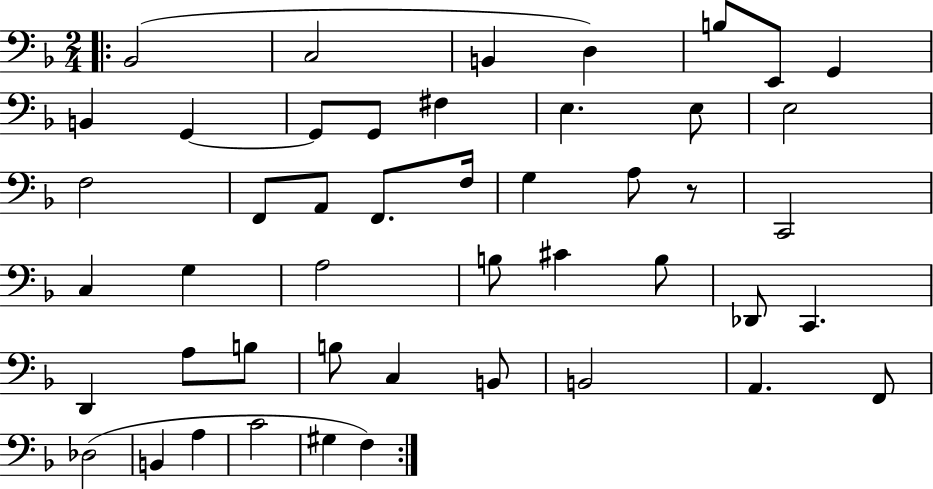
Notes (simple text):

Bb2/h C3/h B2/q D3/q B3/e E2/e G2/q B2/q G2/q G2/e G2/e F#3/q E3/q. E3/e E3/h F3/h F2/e A2/e F2/e. F3/s G3/q A3/e R/e C2/h C3/q G3/q A3/h B3/e C#4/q B3/e Db2/e C2/q. D2/q A3/e B3/e B3/e C3/q B2/e B2/h A2/q. F2/e Db3/h B2/q A3/q C4/h G#3/q F3/q